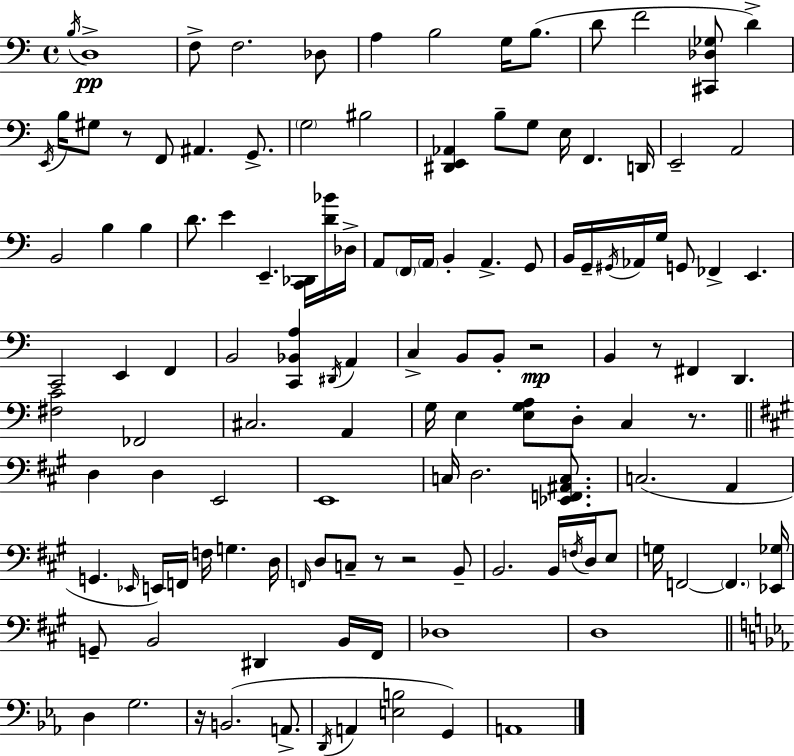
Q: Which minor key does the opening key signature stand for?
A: A minor